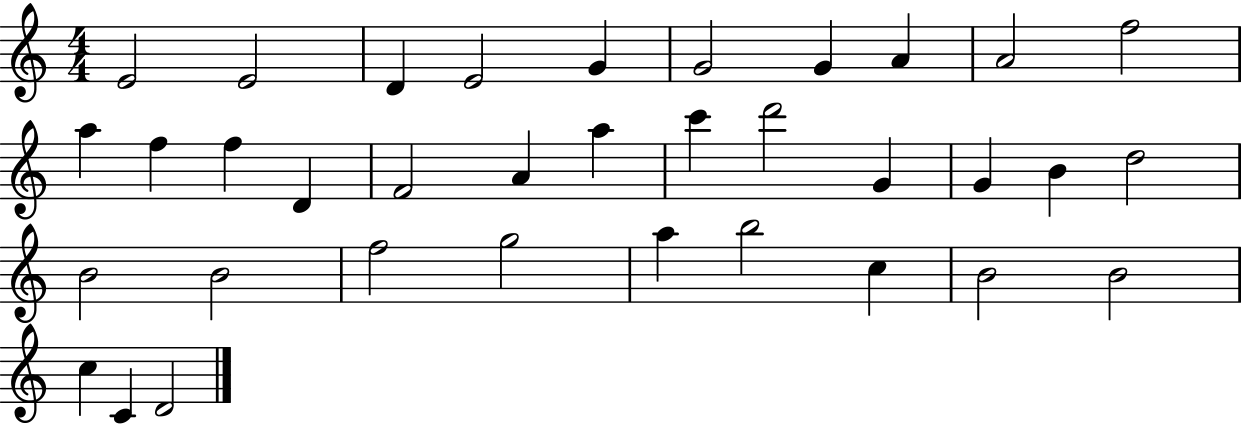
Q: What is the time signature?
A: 4/4